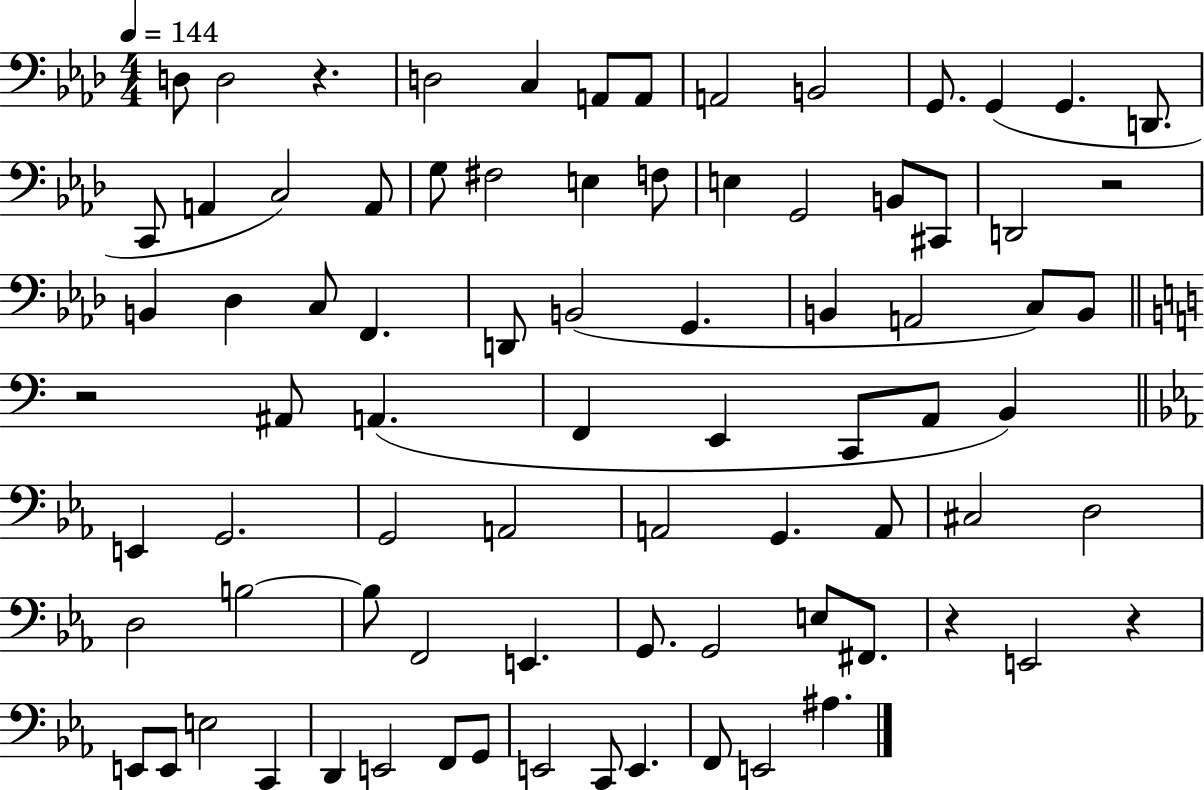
X:1
T:
M:4/4
L:1/8
Q:1/4=144
K:Ab clef=bass
=D, =D,4 z3 | =D,4 C,2 =A,, =A,, | =A,,4 =B,,4 | G,,3/2 (G,,2 G,,3 =D,,3/2 |
C,, =A,,2 C,4) =A,, | G, ^F,4 =E,2 =F, | =E,2 G,,4 =B,, ^C,, | =D,,4 z4 |
=B,,2 D,2 C, F,,3 | =D,, (=B,,4 G,,3 | =B,,2 =A,,4 C,) =B,, ||
K:Am clef=bass
z4 ^A,, (=A,,3 | F,,2 E,,2 C,, A,, B,,2) ||
K:Eb clef=bass
=E,,2 G,,6 | G,,4 =A,,4 | =A,,4 G,,3 =A,, | ^C,4 D,4 |
D,4 =B,4- | =B, F,,4 =E,,3 | G,,3/2 G,,4 =E, ^F,,3/2 | z2 =E,,4 z2 |
=E,, =E,, =E,4 C,,2 | D,,2 =E,,4 F,, G,, | =E,,4 C,, =E,,3 | F,, =E,,4 ^A,3 |]